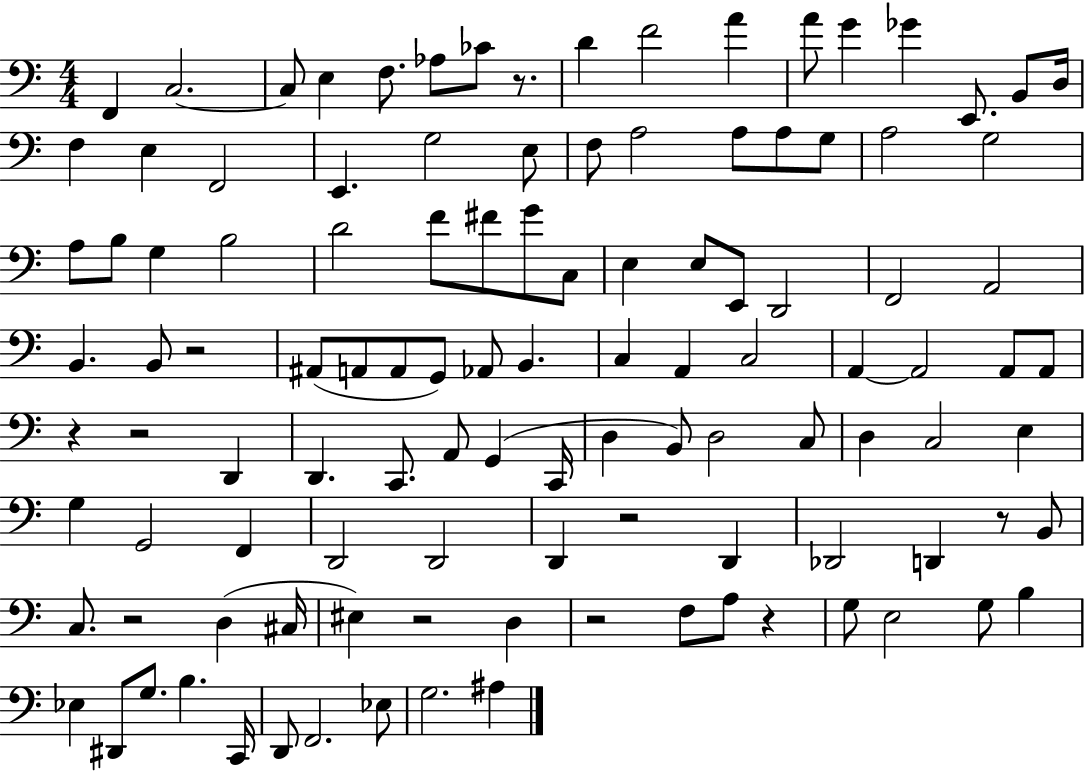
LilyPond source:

{
  \clef bass
  \numericTimeSignature
  \time 4/4
  \key c \major
  f,4 c2.~ | c8 e4 f8. aes8 ces'8 r8. | d'4 f'2 a'4 | a'8 g'4 ges'4 e,8. b,8 d16 | \break f4 e4 f,2 | e,4. g2 e8 | f8 a2 a8 a8 g8 | a2 g2 | \break a8 b8 g4 b2 | d'2 f'8 fis'8 g'8 c8 | e4 e8 e,8 d,2 | f,2 a,2 | \break b,4. b,8 r2 | ais,8( a,8 a,8 g,8) aes,8 b,4. | c4 a,4 c2 | a,4~ a,2 a,8 a,8 | \break r4 r2 d,4 | d,4. c,8. a,8 g,4( c,16 | d4 b,8) d2 c8 | d4 c2 e4 | \break g4 g,2 f,4 | d,2 d,2 | d,4 r2 d,4 | des,2 d,4 r8 b,8 | \break c8. r2 d4( cis16 | eis4) r2 d4 | r2 f8 a8 r4 | g8 e2 g8 b4 | \break ees4 dis,8 g8. b4. c,16 | d,8 f,2. ees8 | g2. ais4 | \bar "|."
}